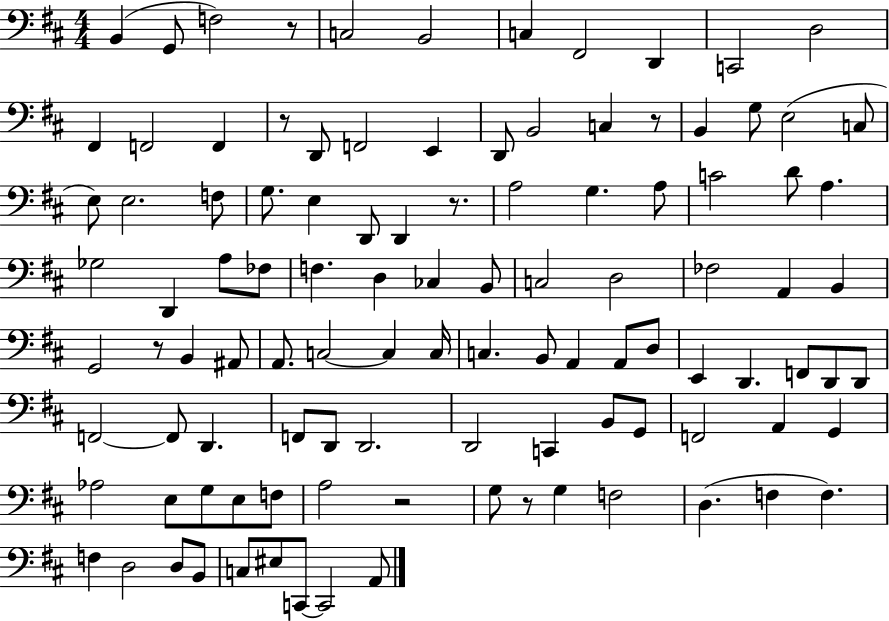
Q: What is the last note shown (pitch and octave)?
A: A2